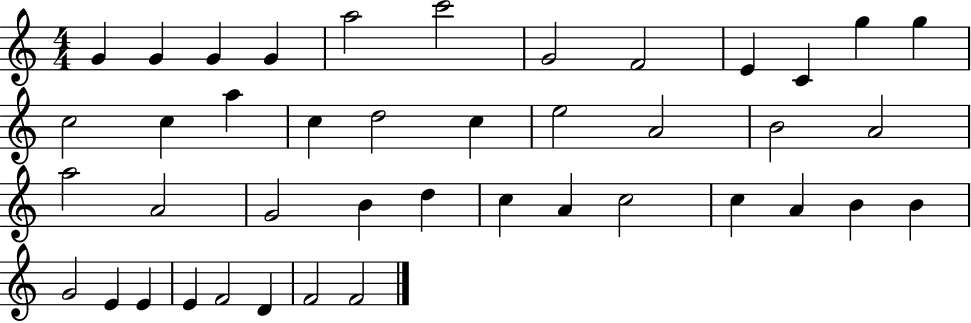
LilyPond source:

{
  \clef treble
  \numericTimeSignature
  \time 4/4
  \key c \major
  g'4 g'4 g'4 g'4 | a''2 c'''2 | g'2 f'2 | e'4 c'4 g''4 g''4 | \break c''2 c''4 a''4 | c''4 d''2 c''4 | e''2 a'2 | b'2 a'2 | \break a''2 a'2 | g'2 b'4 d''4 | c''4 a'4 c''2 | c''4 a'4 b'4 b'4 | \break g'2 e'4 e'4 | e'4 f'2 d'4 | f'2 f'2 | \bar "|."
}